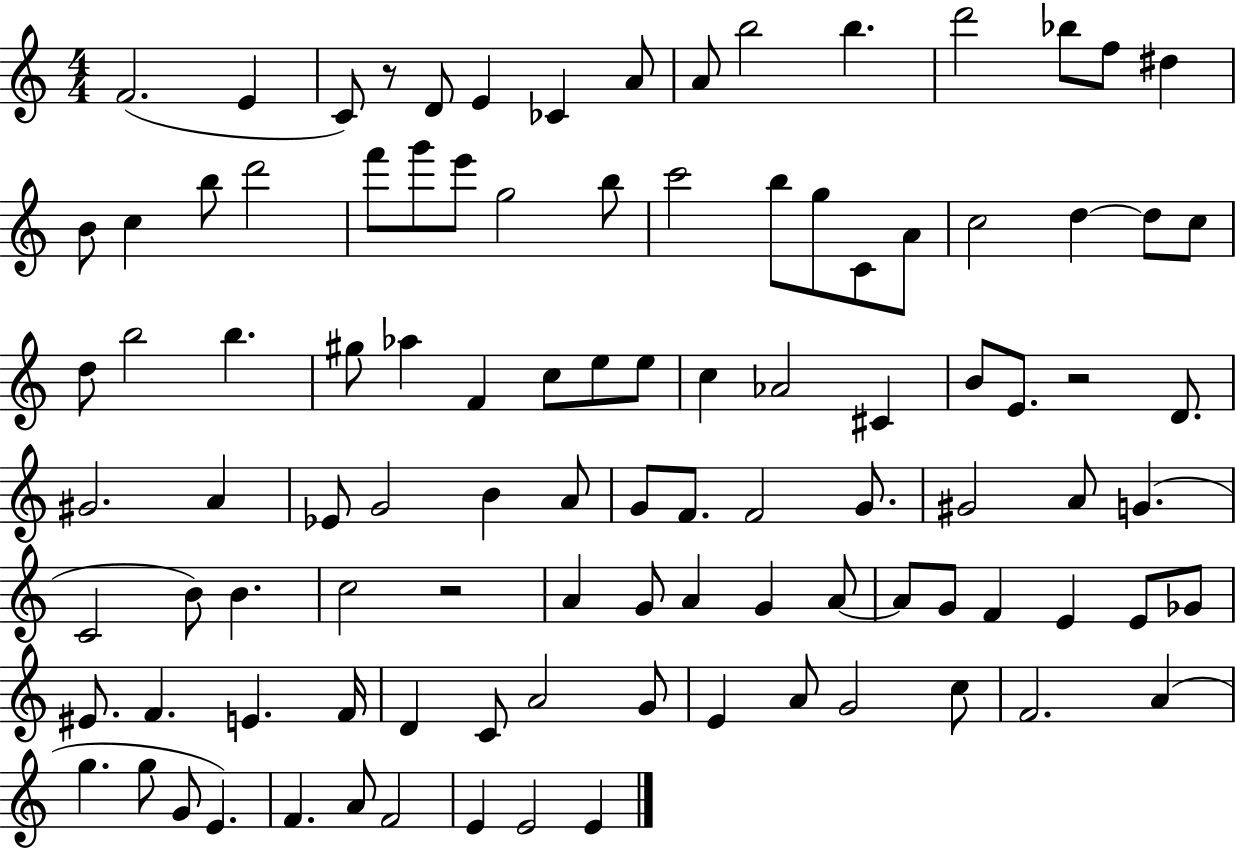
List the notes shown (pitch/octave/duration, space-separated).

F4/h. E4/q C4/e R/e D4/e E4/q Cb4/q A4/e A4/e B5/h B5/q. D6/h Bb5/e F5/e D#5/q B4/e C5/q B5/e D6/h F6/e G6/e E6/e G5/h B5/e C6/h B5/e G5/e C4/e A4/e C5/h D5/q D5/e C5/e D5/e B5/h B5/q. G#5/e Ab5/q F4/q C5/e E5/e E5/e C5/q Ab4/h C#4/q B4/e E4/e. R/h D4/e. G#4/h. A4/q Eb4/e G4/h B4/q A4/e G4/e F4/e. F4/h G4/e. G#4/h A4/e G4/q. C4/h B4/e B4/q. C5/h R/h A4/q G4/e A4/q G4/q A4/e A4/e G4/e F4/q E4/q E4/e Gb4/e E#4/e. F4/q. E4/q. F4/s D4/q C4/e A4/h G4/e E4/q A4/e G4/h C5/e F4/h. A4/q G5/q. G5/e G4/e E4/q. F4/q. A4/e F4/h E4/q E4/h E4/q